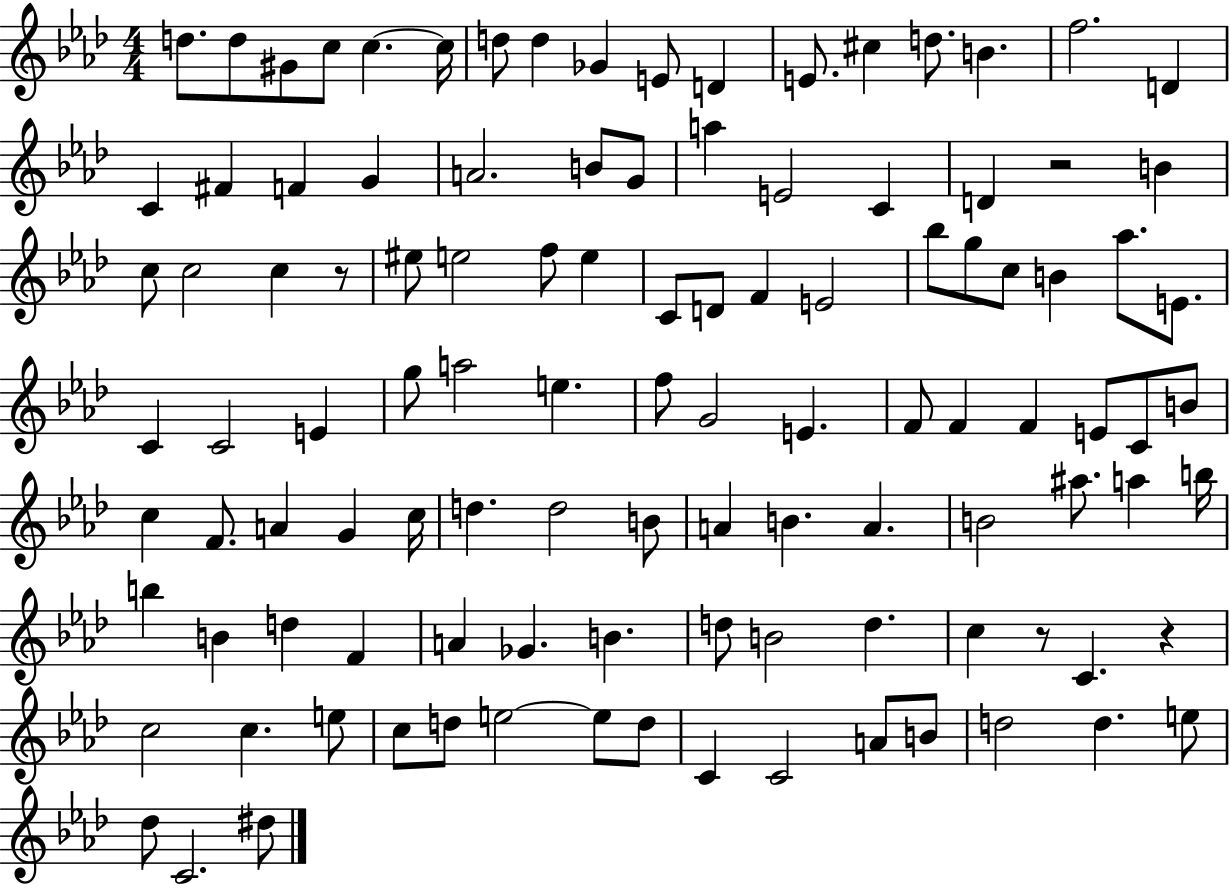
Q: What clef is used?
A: treble